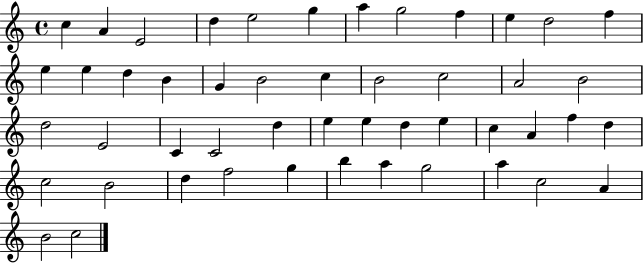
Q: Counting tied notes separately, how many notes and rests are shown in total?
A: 49